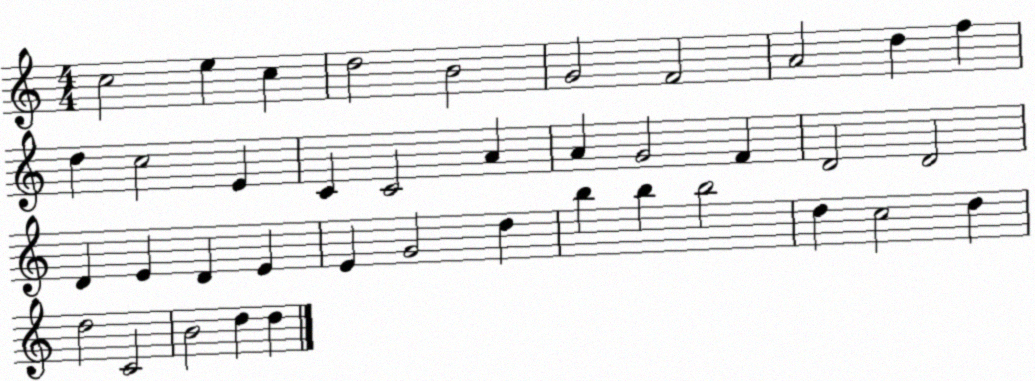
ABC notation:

X:1
T:
M:4/4
L:1/8
K:C
c4 e2 c2 | d4 B4 | G4 F4 | A4 d2 f2 |
d2 c4 E2 | C2 C4 A2 | A2 G4 F2 | D4 D4 |
D2 E2 D2 E2 | E2 G4 d2 | b2 b2 b4 | d2 c4 d2 |
d4 C4 | B4 d2 d2 |]